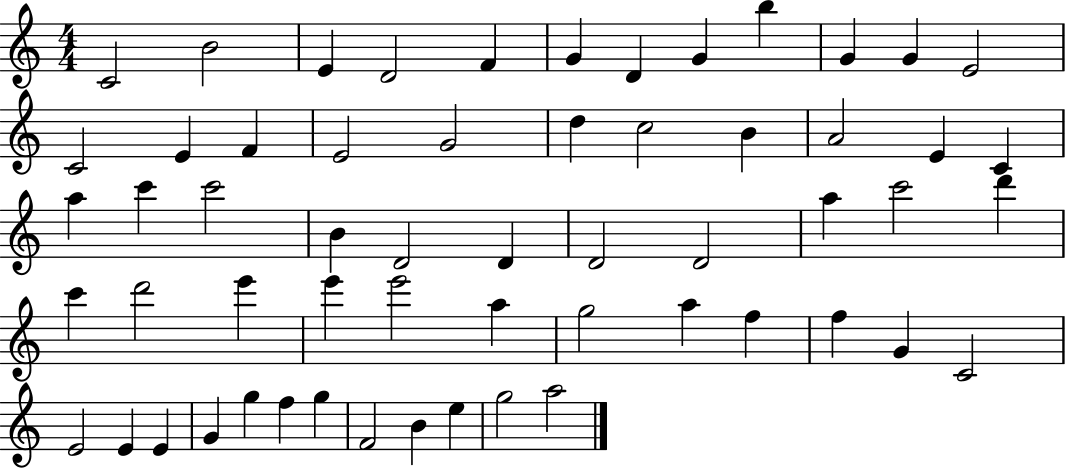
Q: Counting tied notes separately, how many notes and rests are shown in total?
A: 58